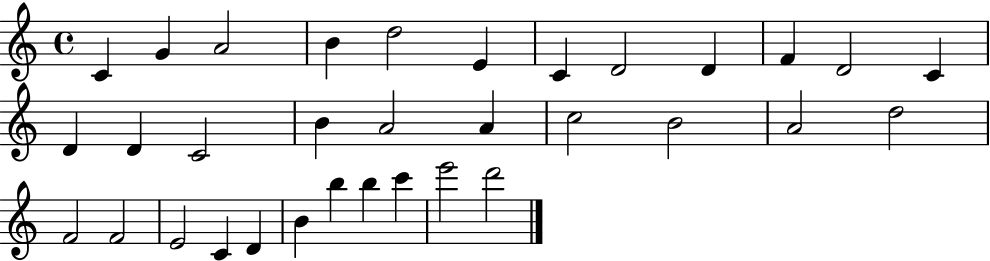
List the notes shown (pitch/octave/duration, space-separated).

C4/q G4/q A4/h B4/q D5/h E4/q C4/q D4/h D4/q F4/q D4/h C4/q D4/q D4/q C4/h B4/q A4/h A4/q C5/h B4/h A4/h D5/h F4/h F4/h E4/h C4/q D4/q B4/q B5/q B5/q C6/q E6/h D6/h